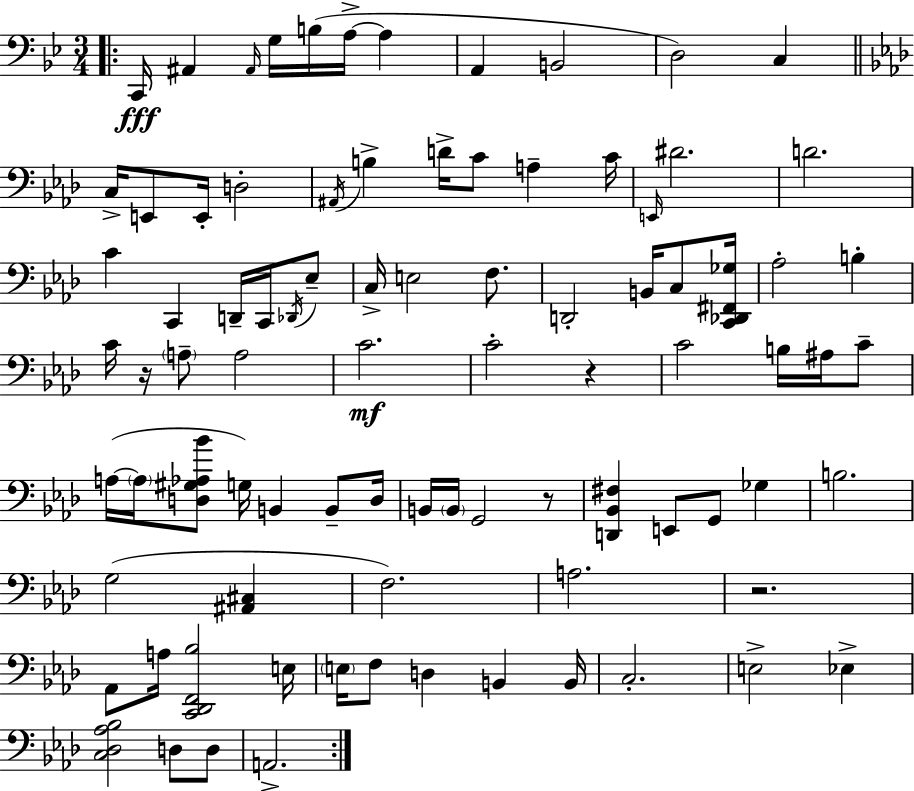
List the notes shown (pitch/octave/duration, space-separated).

C2/s A#2/q {A#2/s} G3/s B3/s A3/s A3/q A2/q B2/h D3/h C3/q C3/s E2/e E2/s D3/h {A#2/s} B3/q D4/s C4/e A3/q C4/s {E2/s} D#4/h. D4/h. C4/q C2/q D2/s C2/s {Db2/s} Eb3/e C3/s E3/h F3/e. D2/h B2/s C3/e [C2,Db2,F#2,Gb3]/s Ab3/h B3/q C4/s R/s A3/e A3/h C4/h. C4/h R/q C4/h B3/s A#3/s C4/e A3/s A3/s [D3,G#3,Ab3,Bb4]/e G3/s B2/q B2/e D3/s B2/s B2/s G2/h R/e [D2,Bb2,F#3]/q E2/e G2/e Gb3/q B3/h. G3/h [A#2,C#3]/q F3/h. A3/h. R/h. Ab2/e A3/s [C2,Db2,F2,Bb3]/h E3/s E3/s F3/e D3/q B2/q B2/s C3/h. E3/h Eb3/q [C3,Db3,Ab3,Bb3]/h D3/e D3/e A2/h.